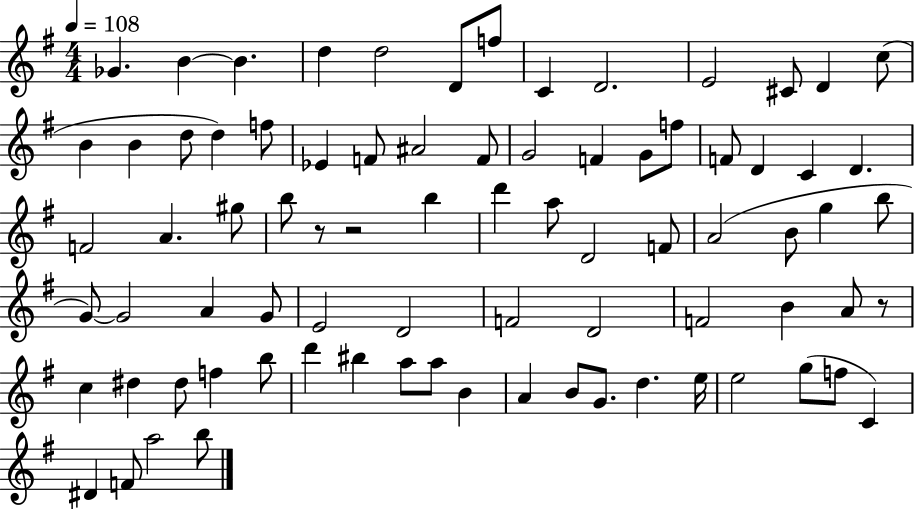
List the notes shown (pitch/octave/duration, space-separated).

Gb4/q. B4/q B4/q. D5/q D5/h D4/e F5/e C4/q D4/h. E4/h C#4/e D4/q C5/e B4/q B4/q D5/e D5/q F5/e Eb4/q F4/e A#4/h F4/e G4/h F4/q G4/e F5/e F4/e D4/q C4/q D4/q. F4/h A4/q. G#5/e B5/e R/e R/h B5/q D6/q A5/e D4/h F4/e A4/h B4/e G5/q B5/e G4/e G4/h A4/q G4/e E4/h D4/h F4/h D4/h F4/h B4/q A4/e R/e C5/q D#5/q D#5/e F5/q B5/e D6/q B#5/q A5/e A5/e B4/q A4/q B4/e G4/e. D5/q. E5/s E5/h G5/e F5/e C4/q D#4/q F4/e A5/h B5/e